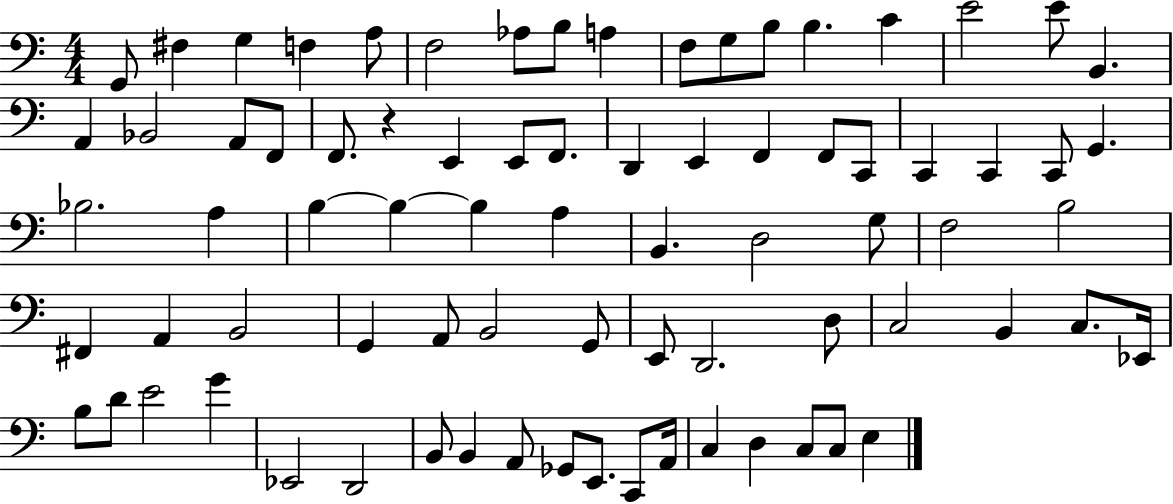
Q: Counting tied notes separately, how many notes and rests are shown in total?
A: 78